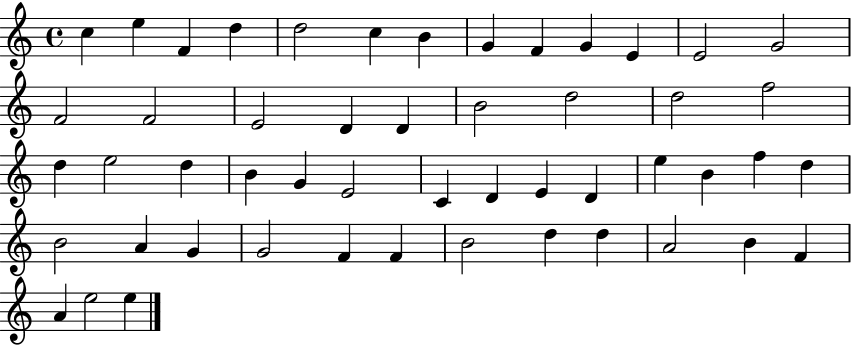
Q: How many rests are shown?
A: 0